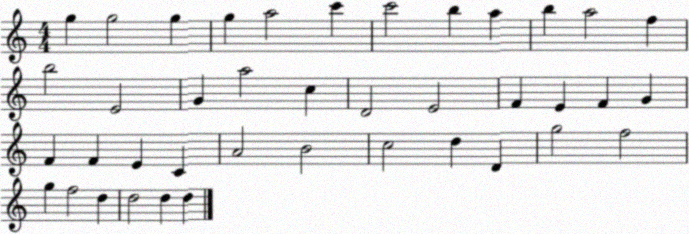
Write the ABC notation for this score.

X:1
T:
M:4/4
L:1/8
K:C
g2 g4 g2 | g2 a4 c'2 | c'4 b2 a2 | b2 a4 f2 |
b4 E4 | G2 a4 c2 | D4 E4 | F2 E2 F2 G2 |
F2 F2 E2 C2 | A4 B4 | c4 d2 D2 | g4 f4 |
g2 f4 d2 | d4 d2 d2 |]